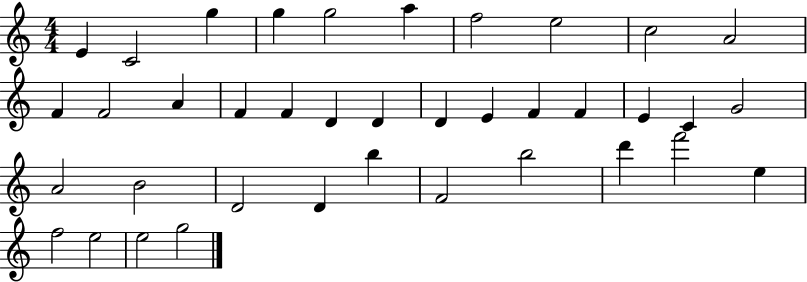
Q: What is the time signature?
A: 4/4